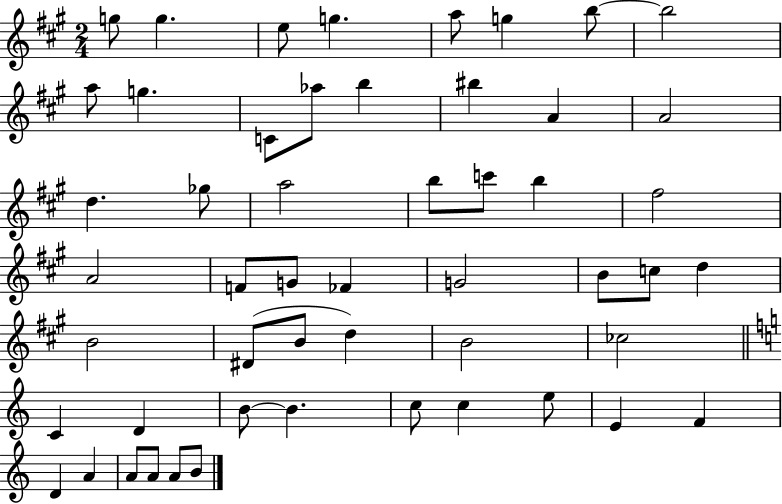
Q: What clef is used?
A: treble